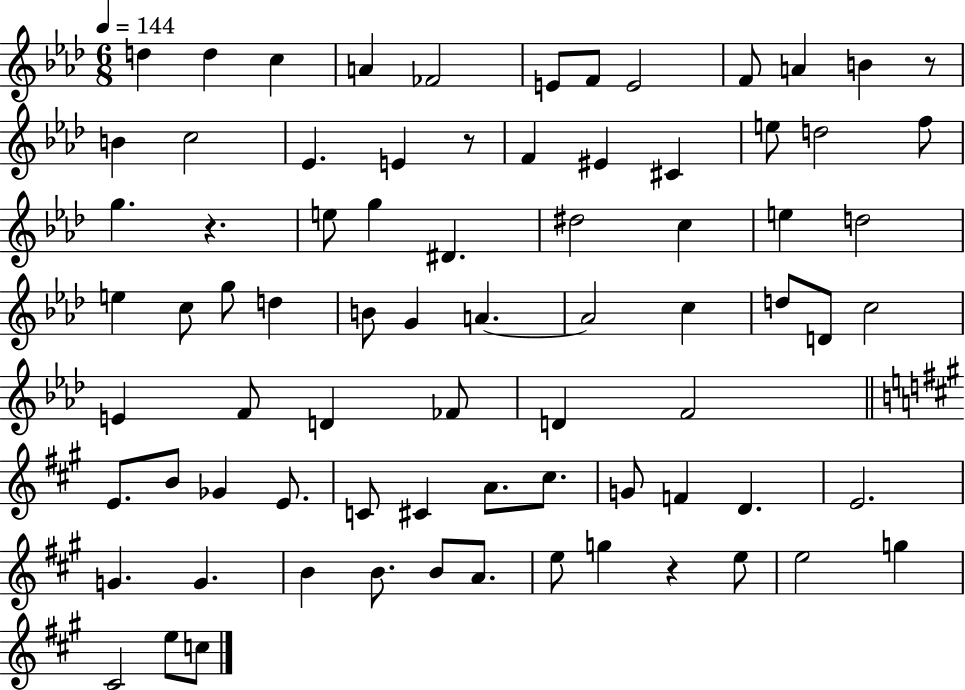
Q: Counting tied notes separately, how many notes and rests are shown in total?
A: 77